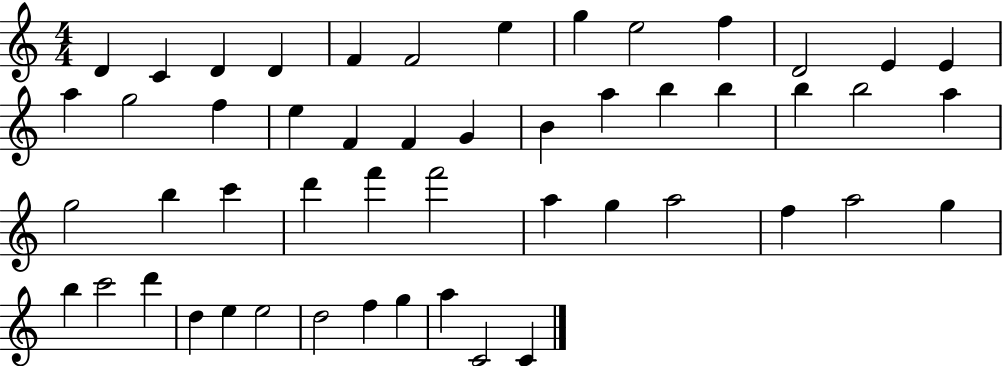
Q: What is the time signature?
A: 4/4